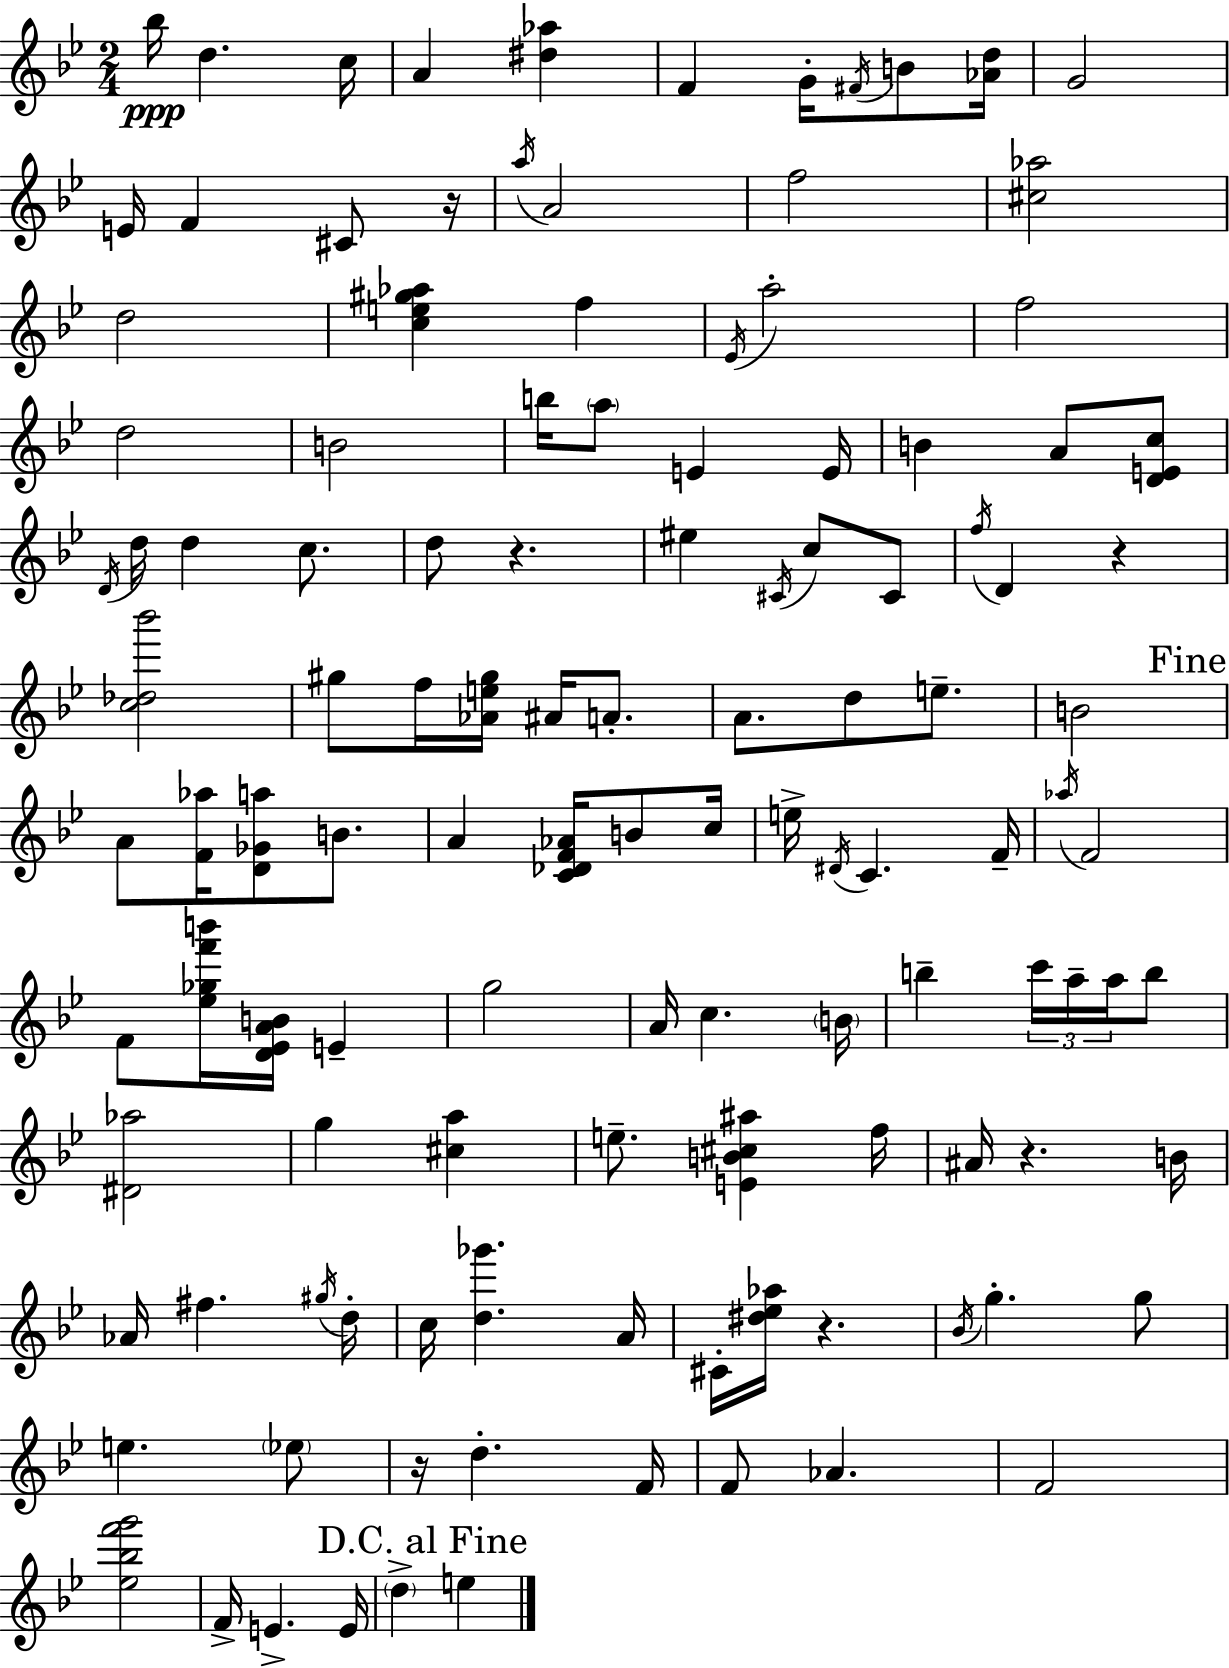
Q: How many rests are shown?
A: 6